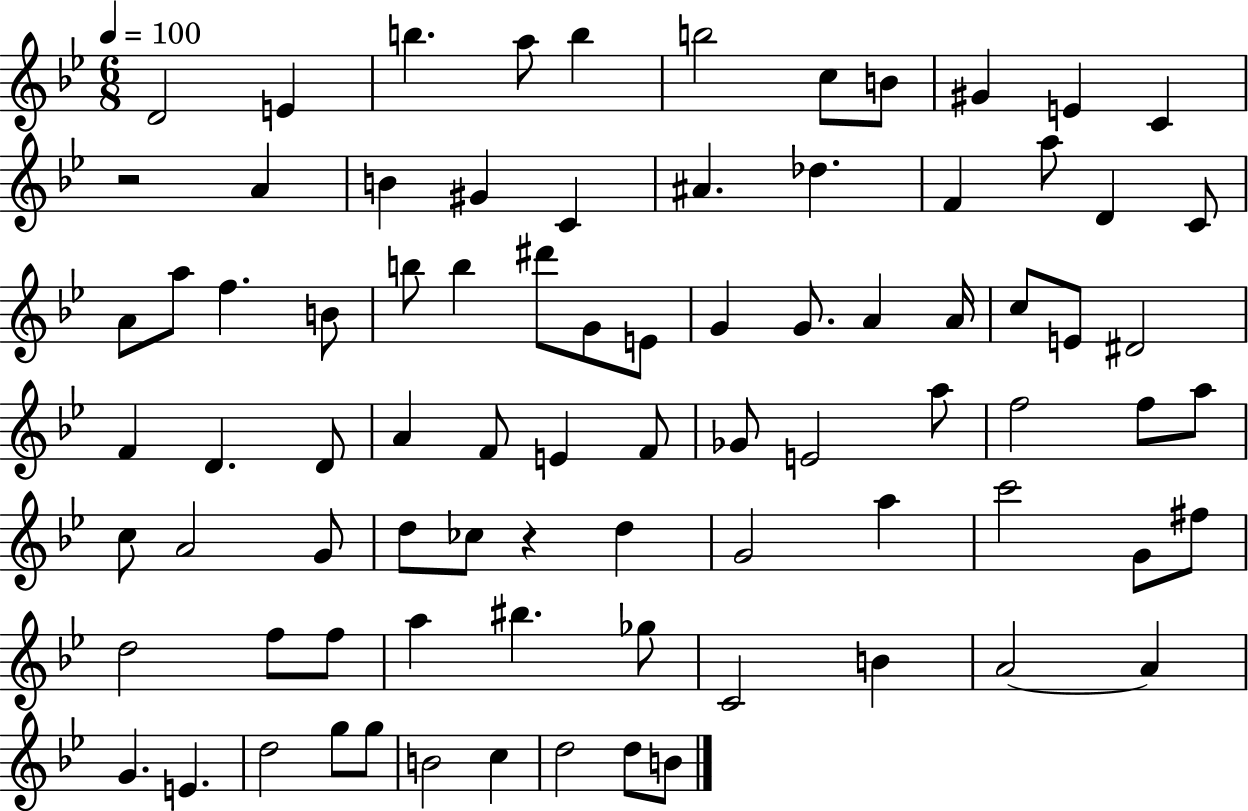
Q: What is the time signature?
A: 6/8